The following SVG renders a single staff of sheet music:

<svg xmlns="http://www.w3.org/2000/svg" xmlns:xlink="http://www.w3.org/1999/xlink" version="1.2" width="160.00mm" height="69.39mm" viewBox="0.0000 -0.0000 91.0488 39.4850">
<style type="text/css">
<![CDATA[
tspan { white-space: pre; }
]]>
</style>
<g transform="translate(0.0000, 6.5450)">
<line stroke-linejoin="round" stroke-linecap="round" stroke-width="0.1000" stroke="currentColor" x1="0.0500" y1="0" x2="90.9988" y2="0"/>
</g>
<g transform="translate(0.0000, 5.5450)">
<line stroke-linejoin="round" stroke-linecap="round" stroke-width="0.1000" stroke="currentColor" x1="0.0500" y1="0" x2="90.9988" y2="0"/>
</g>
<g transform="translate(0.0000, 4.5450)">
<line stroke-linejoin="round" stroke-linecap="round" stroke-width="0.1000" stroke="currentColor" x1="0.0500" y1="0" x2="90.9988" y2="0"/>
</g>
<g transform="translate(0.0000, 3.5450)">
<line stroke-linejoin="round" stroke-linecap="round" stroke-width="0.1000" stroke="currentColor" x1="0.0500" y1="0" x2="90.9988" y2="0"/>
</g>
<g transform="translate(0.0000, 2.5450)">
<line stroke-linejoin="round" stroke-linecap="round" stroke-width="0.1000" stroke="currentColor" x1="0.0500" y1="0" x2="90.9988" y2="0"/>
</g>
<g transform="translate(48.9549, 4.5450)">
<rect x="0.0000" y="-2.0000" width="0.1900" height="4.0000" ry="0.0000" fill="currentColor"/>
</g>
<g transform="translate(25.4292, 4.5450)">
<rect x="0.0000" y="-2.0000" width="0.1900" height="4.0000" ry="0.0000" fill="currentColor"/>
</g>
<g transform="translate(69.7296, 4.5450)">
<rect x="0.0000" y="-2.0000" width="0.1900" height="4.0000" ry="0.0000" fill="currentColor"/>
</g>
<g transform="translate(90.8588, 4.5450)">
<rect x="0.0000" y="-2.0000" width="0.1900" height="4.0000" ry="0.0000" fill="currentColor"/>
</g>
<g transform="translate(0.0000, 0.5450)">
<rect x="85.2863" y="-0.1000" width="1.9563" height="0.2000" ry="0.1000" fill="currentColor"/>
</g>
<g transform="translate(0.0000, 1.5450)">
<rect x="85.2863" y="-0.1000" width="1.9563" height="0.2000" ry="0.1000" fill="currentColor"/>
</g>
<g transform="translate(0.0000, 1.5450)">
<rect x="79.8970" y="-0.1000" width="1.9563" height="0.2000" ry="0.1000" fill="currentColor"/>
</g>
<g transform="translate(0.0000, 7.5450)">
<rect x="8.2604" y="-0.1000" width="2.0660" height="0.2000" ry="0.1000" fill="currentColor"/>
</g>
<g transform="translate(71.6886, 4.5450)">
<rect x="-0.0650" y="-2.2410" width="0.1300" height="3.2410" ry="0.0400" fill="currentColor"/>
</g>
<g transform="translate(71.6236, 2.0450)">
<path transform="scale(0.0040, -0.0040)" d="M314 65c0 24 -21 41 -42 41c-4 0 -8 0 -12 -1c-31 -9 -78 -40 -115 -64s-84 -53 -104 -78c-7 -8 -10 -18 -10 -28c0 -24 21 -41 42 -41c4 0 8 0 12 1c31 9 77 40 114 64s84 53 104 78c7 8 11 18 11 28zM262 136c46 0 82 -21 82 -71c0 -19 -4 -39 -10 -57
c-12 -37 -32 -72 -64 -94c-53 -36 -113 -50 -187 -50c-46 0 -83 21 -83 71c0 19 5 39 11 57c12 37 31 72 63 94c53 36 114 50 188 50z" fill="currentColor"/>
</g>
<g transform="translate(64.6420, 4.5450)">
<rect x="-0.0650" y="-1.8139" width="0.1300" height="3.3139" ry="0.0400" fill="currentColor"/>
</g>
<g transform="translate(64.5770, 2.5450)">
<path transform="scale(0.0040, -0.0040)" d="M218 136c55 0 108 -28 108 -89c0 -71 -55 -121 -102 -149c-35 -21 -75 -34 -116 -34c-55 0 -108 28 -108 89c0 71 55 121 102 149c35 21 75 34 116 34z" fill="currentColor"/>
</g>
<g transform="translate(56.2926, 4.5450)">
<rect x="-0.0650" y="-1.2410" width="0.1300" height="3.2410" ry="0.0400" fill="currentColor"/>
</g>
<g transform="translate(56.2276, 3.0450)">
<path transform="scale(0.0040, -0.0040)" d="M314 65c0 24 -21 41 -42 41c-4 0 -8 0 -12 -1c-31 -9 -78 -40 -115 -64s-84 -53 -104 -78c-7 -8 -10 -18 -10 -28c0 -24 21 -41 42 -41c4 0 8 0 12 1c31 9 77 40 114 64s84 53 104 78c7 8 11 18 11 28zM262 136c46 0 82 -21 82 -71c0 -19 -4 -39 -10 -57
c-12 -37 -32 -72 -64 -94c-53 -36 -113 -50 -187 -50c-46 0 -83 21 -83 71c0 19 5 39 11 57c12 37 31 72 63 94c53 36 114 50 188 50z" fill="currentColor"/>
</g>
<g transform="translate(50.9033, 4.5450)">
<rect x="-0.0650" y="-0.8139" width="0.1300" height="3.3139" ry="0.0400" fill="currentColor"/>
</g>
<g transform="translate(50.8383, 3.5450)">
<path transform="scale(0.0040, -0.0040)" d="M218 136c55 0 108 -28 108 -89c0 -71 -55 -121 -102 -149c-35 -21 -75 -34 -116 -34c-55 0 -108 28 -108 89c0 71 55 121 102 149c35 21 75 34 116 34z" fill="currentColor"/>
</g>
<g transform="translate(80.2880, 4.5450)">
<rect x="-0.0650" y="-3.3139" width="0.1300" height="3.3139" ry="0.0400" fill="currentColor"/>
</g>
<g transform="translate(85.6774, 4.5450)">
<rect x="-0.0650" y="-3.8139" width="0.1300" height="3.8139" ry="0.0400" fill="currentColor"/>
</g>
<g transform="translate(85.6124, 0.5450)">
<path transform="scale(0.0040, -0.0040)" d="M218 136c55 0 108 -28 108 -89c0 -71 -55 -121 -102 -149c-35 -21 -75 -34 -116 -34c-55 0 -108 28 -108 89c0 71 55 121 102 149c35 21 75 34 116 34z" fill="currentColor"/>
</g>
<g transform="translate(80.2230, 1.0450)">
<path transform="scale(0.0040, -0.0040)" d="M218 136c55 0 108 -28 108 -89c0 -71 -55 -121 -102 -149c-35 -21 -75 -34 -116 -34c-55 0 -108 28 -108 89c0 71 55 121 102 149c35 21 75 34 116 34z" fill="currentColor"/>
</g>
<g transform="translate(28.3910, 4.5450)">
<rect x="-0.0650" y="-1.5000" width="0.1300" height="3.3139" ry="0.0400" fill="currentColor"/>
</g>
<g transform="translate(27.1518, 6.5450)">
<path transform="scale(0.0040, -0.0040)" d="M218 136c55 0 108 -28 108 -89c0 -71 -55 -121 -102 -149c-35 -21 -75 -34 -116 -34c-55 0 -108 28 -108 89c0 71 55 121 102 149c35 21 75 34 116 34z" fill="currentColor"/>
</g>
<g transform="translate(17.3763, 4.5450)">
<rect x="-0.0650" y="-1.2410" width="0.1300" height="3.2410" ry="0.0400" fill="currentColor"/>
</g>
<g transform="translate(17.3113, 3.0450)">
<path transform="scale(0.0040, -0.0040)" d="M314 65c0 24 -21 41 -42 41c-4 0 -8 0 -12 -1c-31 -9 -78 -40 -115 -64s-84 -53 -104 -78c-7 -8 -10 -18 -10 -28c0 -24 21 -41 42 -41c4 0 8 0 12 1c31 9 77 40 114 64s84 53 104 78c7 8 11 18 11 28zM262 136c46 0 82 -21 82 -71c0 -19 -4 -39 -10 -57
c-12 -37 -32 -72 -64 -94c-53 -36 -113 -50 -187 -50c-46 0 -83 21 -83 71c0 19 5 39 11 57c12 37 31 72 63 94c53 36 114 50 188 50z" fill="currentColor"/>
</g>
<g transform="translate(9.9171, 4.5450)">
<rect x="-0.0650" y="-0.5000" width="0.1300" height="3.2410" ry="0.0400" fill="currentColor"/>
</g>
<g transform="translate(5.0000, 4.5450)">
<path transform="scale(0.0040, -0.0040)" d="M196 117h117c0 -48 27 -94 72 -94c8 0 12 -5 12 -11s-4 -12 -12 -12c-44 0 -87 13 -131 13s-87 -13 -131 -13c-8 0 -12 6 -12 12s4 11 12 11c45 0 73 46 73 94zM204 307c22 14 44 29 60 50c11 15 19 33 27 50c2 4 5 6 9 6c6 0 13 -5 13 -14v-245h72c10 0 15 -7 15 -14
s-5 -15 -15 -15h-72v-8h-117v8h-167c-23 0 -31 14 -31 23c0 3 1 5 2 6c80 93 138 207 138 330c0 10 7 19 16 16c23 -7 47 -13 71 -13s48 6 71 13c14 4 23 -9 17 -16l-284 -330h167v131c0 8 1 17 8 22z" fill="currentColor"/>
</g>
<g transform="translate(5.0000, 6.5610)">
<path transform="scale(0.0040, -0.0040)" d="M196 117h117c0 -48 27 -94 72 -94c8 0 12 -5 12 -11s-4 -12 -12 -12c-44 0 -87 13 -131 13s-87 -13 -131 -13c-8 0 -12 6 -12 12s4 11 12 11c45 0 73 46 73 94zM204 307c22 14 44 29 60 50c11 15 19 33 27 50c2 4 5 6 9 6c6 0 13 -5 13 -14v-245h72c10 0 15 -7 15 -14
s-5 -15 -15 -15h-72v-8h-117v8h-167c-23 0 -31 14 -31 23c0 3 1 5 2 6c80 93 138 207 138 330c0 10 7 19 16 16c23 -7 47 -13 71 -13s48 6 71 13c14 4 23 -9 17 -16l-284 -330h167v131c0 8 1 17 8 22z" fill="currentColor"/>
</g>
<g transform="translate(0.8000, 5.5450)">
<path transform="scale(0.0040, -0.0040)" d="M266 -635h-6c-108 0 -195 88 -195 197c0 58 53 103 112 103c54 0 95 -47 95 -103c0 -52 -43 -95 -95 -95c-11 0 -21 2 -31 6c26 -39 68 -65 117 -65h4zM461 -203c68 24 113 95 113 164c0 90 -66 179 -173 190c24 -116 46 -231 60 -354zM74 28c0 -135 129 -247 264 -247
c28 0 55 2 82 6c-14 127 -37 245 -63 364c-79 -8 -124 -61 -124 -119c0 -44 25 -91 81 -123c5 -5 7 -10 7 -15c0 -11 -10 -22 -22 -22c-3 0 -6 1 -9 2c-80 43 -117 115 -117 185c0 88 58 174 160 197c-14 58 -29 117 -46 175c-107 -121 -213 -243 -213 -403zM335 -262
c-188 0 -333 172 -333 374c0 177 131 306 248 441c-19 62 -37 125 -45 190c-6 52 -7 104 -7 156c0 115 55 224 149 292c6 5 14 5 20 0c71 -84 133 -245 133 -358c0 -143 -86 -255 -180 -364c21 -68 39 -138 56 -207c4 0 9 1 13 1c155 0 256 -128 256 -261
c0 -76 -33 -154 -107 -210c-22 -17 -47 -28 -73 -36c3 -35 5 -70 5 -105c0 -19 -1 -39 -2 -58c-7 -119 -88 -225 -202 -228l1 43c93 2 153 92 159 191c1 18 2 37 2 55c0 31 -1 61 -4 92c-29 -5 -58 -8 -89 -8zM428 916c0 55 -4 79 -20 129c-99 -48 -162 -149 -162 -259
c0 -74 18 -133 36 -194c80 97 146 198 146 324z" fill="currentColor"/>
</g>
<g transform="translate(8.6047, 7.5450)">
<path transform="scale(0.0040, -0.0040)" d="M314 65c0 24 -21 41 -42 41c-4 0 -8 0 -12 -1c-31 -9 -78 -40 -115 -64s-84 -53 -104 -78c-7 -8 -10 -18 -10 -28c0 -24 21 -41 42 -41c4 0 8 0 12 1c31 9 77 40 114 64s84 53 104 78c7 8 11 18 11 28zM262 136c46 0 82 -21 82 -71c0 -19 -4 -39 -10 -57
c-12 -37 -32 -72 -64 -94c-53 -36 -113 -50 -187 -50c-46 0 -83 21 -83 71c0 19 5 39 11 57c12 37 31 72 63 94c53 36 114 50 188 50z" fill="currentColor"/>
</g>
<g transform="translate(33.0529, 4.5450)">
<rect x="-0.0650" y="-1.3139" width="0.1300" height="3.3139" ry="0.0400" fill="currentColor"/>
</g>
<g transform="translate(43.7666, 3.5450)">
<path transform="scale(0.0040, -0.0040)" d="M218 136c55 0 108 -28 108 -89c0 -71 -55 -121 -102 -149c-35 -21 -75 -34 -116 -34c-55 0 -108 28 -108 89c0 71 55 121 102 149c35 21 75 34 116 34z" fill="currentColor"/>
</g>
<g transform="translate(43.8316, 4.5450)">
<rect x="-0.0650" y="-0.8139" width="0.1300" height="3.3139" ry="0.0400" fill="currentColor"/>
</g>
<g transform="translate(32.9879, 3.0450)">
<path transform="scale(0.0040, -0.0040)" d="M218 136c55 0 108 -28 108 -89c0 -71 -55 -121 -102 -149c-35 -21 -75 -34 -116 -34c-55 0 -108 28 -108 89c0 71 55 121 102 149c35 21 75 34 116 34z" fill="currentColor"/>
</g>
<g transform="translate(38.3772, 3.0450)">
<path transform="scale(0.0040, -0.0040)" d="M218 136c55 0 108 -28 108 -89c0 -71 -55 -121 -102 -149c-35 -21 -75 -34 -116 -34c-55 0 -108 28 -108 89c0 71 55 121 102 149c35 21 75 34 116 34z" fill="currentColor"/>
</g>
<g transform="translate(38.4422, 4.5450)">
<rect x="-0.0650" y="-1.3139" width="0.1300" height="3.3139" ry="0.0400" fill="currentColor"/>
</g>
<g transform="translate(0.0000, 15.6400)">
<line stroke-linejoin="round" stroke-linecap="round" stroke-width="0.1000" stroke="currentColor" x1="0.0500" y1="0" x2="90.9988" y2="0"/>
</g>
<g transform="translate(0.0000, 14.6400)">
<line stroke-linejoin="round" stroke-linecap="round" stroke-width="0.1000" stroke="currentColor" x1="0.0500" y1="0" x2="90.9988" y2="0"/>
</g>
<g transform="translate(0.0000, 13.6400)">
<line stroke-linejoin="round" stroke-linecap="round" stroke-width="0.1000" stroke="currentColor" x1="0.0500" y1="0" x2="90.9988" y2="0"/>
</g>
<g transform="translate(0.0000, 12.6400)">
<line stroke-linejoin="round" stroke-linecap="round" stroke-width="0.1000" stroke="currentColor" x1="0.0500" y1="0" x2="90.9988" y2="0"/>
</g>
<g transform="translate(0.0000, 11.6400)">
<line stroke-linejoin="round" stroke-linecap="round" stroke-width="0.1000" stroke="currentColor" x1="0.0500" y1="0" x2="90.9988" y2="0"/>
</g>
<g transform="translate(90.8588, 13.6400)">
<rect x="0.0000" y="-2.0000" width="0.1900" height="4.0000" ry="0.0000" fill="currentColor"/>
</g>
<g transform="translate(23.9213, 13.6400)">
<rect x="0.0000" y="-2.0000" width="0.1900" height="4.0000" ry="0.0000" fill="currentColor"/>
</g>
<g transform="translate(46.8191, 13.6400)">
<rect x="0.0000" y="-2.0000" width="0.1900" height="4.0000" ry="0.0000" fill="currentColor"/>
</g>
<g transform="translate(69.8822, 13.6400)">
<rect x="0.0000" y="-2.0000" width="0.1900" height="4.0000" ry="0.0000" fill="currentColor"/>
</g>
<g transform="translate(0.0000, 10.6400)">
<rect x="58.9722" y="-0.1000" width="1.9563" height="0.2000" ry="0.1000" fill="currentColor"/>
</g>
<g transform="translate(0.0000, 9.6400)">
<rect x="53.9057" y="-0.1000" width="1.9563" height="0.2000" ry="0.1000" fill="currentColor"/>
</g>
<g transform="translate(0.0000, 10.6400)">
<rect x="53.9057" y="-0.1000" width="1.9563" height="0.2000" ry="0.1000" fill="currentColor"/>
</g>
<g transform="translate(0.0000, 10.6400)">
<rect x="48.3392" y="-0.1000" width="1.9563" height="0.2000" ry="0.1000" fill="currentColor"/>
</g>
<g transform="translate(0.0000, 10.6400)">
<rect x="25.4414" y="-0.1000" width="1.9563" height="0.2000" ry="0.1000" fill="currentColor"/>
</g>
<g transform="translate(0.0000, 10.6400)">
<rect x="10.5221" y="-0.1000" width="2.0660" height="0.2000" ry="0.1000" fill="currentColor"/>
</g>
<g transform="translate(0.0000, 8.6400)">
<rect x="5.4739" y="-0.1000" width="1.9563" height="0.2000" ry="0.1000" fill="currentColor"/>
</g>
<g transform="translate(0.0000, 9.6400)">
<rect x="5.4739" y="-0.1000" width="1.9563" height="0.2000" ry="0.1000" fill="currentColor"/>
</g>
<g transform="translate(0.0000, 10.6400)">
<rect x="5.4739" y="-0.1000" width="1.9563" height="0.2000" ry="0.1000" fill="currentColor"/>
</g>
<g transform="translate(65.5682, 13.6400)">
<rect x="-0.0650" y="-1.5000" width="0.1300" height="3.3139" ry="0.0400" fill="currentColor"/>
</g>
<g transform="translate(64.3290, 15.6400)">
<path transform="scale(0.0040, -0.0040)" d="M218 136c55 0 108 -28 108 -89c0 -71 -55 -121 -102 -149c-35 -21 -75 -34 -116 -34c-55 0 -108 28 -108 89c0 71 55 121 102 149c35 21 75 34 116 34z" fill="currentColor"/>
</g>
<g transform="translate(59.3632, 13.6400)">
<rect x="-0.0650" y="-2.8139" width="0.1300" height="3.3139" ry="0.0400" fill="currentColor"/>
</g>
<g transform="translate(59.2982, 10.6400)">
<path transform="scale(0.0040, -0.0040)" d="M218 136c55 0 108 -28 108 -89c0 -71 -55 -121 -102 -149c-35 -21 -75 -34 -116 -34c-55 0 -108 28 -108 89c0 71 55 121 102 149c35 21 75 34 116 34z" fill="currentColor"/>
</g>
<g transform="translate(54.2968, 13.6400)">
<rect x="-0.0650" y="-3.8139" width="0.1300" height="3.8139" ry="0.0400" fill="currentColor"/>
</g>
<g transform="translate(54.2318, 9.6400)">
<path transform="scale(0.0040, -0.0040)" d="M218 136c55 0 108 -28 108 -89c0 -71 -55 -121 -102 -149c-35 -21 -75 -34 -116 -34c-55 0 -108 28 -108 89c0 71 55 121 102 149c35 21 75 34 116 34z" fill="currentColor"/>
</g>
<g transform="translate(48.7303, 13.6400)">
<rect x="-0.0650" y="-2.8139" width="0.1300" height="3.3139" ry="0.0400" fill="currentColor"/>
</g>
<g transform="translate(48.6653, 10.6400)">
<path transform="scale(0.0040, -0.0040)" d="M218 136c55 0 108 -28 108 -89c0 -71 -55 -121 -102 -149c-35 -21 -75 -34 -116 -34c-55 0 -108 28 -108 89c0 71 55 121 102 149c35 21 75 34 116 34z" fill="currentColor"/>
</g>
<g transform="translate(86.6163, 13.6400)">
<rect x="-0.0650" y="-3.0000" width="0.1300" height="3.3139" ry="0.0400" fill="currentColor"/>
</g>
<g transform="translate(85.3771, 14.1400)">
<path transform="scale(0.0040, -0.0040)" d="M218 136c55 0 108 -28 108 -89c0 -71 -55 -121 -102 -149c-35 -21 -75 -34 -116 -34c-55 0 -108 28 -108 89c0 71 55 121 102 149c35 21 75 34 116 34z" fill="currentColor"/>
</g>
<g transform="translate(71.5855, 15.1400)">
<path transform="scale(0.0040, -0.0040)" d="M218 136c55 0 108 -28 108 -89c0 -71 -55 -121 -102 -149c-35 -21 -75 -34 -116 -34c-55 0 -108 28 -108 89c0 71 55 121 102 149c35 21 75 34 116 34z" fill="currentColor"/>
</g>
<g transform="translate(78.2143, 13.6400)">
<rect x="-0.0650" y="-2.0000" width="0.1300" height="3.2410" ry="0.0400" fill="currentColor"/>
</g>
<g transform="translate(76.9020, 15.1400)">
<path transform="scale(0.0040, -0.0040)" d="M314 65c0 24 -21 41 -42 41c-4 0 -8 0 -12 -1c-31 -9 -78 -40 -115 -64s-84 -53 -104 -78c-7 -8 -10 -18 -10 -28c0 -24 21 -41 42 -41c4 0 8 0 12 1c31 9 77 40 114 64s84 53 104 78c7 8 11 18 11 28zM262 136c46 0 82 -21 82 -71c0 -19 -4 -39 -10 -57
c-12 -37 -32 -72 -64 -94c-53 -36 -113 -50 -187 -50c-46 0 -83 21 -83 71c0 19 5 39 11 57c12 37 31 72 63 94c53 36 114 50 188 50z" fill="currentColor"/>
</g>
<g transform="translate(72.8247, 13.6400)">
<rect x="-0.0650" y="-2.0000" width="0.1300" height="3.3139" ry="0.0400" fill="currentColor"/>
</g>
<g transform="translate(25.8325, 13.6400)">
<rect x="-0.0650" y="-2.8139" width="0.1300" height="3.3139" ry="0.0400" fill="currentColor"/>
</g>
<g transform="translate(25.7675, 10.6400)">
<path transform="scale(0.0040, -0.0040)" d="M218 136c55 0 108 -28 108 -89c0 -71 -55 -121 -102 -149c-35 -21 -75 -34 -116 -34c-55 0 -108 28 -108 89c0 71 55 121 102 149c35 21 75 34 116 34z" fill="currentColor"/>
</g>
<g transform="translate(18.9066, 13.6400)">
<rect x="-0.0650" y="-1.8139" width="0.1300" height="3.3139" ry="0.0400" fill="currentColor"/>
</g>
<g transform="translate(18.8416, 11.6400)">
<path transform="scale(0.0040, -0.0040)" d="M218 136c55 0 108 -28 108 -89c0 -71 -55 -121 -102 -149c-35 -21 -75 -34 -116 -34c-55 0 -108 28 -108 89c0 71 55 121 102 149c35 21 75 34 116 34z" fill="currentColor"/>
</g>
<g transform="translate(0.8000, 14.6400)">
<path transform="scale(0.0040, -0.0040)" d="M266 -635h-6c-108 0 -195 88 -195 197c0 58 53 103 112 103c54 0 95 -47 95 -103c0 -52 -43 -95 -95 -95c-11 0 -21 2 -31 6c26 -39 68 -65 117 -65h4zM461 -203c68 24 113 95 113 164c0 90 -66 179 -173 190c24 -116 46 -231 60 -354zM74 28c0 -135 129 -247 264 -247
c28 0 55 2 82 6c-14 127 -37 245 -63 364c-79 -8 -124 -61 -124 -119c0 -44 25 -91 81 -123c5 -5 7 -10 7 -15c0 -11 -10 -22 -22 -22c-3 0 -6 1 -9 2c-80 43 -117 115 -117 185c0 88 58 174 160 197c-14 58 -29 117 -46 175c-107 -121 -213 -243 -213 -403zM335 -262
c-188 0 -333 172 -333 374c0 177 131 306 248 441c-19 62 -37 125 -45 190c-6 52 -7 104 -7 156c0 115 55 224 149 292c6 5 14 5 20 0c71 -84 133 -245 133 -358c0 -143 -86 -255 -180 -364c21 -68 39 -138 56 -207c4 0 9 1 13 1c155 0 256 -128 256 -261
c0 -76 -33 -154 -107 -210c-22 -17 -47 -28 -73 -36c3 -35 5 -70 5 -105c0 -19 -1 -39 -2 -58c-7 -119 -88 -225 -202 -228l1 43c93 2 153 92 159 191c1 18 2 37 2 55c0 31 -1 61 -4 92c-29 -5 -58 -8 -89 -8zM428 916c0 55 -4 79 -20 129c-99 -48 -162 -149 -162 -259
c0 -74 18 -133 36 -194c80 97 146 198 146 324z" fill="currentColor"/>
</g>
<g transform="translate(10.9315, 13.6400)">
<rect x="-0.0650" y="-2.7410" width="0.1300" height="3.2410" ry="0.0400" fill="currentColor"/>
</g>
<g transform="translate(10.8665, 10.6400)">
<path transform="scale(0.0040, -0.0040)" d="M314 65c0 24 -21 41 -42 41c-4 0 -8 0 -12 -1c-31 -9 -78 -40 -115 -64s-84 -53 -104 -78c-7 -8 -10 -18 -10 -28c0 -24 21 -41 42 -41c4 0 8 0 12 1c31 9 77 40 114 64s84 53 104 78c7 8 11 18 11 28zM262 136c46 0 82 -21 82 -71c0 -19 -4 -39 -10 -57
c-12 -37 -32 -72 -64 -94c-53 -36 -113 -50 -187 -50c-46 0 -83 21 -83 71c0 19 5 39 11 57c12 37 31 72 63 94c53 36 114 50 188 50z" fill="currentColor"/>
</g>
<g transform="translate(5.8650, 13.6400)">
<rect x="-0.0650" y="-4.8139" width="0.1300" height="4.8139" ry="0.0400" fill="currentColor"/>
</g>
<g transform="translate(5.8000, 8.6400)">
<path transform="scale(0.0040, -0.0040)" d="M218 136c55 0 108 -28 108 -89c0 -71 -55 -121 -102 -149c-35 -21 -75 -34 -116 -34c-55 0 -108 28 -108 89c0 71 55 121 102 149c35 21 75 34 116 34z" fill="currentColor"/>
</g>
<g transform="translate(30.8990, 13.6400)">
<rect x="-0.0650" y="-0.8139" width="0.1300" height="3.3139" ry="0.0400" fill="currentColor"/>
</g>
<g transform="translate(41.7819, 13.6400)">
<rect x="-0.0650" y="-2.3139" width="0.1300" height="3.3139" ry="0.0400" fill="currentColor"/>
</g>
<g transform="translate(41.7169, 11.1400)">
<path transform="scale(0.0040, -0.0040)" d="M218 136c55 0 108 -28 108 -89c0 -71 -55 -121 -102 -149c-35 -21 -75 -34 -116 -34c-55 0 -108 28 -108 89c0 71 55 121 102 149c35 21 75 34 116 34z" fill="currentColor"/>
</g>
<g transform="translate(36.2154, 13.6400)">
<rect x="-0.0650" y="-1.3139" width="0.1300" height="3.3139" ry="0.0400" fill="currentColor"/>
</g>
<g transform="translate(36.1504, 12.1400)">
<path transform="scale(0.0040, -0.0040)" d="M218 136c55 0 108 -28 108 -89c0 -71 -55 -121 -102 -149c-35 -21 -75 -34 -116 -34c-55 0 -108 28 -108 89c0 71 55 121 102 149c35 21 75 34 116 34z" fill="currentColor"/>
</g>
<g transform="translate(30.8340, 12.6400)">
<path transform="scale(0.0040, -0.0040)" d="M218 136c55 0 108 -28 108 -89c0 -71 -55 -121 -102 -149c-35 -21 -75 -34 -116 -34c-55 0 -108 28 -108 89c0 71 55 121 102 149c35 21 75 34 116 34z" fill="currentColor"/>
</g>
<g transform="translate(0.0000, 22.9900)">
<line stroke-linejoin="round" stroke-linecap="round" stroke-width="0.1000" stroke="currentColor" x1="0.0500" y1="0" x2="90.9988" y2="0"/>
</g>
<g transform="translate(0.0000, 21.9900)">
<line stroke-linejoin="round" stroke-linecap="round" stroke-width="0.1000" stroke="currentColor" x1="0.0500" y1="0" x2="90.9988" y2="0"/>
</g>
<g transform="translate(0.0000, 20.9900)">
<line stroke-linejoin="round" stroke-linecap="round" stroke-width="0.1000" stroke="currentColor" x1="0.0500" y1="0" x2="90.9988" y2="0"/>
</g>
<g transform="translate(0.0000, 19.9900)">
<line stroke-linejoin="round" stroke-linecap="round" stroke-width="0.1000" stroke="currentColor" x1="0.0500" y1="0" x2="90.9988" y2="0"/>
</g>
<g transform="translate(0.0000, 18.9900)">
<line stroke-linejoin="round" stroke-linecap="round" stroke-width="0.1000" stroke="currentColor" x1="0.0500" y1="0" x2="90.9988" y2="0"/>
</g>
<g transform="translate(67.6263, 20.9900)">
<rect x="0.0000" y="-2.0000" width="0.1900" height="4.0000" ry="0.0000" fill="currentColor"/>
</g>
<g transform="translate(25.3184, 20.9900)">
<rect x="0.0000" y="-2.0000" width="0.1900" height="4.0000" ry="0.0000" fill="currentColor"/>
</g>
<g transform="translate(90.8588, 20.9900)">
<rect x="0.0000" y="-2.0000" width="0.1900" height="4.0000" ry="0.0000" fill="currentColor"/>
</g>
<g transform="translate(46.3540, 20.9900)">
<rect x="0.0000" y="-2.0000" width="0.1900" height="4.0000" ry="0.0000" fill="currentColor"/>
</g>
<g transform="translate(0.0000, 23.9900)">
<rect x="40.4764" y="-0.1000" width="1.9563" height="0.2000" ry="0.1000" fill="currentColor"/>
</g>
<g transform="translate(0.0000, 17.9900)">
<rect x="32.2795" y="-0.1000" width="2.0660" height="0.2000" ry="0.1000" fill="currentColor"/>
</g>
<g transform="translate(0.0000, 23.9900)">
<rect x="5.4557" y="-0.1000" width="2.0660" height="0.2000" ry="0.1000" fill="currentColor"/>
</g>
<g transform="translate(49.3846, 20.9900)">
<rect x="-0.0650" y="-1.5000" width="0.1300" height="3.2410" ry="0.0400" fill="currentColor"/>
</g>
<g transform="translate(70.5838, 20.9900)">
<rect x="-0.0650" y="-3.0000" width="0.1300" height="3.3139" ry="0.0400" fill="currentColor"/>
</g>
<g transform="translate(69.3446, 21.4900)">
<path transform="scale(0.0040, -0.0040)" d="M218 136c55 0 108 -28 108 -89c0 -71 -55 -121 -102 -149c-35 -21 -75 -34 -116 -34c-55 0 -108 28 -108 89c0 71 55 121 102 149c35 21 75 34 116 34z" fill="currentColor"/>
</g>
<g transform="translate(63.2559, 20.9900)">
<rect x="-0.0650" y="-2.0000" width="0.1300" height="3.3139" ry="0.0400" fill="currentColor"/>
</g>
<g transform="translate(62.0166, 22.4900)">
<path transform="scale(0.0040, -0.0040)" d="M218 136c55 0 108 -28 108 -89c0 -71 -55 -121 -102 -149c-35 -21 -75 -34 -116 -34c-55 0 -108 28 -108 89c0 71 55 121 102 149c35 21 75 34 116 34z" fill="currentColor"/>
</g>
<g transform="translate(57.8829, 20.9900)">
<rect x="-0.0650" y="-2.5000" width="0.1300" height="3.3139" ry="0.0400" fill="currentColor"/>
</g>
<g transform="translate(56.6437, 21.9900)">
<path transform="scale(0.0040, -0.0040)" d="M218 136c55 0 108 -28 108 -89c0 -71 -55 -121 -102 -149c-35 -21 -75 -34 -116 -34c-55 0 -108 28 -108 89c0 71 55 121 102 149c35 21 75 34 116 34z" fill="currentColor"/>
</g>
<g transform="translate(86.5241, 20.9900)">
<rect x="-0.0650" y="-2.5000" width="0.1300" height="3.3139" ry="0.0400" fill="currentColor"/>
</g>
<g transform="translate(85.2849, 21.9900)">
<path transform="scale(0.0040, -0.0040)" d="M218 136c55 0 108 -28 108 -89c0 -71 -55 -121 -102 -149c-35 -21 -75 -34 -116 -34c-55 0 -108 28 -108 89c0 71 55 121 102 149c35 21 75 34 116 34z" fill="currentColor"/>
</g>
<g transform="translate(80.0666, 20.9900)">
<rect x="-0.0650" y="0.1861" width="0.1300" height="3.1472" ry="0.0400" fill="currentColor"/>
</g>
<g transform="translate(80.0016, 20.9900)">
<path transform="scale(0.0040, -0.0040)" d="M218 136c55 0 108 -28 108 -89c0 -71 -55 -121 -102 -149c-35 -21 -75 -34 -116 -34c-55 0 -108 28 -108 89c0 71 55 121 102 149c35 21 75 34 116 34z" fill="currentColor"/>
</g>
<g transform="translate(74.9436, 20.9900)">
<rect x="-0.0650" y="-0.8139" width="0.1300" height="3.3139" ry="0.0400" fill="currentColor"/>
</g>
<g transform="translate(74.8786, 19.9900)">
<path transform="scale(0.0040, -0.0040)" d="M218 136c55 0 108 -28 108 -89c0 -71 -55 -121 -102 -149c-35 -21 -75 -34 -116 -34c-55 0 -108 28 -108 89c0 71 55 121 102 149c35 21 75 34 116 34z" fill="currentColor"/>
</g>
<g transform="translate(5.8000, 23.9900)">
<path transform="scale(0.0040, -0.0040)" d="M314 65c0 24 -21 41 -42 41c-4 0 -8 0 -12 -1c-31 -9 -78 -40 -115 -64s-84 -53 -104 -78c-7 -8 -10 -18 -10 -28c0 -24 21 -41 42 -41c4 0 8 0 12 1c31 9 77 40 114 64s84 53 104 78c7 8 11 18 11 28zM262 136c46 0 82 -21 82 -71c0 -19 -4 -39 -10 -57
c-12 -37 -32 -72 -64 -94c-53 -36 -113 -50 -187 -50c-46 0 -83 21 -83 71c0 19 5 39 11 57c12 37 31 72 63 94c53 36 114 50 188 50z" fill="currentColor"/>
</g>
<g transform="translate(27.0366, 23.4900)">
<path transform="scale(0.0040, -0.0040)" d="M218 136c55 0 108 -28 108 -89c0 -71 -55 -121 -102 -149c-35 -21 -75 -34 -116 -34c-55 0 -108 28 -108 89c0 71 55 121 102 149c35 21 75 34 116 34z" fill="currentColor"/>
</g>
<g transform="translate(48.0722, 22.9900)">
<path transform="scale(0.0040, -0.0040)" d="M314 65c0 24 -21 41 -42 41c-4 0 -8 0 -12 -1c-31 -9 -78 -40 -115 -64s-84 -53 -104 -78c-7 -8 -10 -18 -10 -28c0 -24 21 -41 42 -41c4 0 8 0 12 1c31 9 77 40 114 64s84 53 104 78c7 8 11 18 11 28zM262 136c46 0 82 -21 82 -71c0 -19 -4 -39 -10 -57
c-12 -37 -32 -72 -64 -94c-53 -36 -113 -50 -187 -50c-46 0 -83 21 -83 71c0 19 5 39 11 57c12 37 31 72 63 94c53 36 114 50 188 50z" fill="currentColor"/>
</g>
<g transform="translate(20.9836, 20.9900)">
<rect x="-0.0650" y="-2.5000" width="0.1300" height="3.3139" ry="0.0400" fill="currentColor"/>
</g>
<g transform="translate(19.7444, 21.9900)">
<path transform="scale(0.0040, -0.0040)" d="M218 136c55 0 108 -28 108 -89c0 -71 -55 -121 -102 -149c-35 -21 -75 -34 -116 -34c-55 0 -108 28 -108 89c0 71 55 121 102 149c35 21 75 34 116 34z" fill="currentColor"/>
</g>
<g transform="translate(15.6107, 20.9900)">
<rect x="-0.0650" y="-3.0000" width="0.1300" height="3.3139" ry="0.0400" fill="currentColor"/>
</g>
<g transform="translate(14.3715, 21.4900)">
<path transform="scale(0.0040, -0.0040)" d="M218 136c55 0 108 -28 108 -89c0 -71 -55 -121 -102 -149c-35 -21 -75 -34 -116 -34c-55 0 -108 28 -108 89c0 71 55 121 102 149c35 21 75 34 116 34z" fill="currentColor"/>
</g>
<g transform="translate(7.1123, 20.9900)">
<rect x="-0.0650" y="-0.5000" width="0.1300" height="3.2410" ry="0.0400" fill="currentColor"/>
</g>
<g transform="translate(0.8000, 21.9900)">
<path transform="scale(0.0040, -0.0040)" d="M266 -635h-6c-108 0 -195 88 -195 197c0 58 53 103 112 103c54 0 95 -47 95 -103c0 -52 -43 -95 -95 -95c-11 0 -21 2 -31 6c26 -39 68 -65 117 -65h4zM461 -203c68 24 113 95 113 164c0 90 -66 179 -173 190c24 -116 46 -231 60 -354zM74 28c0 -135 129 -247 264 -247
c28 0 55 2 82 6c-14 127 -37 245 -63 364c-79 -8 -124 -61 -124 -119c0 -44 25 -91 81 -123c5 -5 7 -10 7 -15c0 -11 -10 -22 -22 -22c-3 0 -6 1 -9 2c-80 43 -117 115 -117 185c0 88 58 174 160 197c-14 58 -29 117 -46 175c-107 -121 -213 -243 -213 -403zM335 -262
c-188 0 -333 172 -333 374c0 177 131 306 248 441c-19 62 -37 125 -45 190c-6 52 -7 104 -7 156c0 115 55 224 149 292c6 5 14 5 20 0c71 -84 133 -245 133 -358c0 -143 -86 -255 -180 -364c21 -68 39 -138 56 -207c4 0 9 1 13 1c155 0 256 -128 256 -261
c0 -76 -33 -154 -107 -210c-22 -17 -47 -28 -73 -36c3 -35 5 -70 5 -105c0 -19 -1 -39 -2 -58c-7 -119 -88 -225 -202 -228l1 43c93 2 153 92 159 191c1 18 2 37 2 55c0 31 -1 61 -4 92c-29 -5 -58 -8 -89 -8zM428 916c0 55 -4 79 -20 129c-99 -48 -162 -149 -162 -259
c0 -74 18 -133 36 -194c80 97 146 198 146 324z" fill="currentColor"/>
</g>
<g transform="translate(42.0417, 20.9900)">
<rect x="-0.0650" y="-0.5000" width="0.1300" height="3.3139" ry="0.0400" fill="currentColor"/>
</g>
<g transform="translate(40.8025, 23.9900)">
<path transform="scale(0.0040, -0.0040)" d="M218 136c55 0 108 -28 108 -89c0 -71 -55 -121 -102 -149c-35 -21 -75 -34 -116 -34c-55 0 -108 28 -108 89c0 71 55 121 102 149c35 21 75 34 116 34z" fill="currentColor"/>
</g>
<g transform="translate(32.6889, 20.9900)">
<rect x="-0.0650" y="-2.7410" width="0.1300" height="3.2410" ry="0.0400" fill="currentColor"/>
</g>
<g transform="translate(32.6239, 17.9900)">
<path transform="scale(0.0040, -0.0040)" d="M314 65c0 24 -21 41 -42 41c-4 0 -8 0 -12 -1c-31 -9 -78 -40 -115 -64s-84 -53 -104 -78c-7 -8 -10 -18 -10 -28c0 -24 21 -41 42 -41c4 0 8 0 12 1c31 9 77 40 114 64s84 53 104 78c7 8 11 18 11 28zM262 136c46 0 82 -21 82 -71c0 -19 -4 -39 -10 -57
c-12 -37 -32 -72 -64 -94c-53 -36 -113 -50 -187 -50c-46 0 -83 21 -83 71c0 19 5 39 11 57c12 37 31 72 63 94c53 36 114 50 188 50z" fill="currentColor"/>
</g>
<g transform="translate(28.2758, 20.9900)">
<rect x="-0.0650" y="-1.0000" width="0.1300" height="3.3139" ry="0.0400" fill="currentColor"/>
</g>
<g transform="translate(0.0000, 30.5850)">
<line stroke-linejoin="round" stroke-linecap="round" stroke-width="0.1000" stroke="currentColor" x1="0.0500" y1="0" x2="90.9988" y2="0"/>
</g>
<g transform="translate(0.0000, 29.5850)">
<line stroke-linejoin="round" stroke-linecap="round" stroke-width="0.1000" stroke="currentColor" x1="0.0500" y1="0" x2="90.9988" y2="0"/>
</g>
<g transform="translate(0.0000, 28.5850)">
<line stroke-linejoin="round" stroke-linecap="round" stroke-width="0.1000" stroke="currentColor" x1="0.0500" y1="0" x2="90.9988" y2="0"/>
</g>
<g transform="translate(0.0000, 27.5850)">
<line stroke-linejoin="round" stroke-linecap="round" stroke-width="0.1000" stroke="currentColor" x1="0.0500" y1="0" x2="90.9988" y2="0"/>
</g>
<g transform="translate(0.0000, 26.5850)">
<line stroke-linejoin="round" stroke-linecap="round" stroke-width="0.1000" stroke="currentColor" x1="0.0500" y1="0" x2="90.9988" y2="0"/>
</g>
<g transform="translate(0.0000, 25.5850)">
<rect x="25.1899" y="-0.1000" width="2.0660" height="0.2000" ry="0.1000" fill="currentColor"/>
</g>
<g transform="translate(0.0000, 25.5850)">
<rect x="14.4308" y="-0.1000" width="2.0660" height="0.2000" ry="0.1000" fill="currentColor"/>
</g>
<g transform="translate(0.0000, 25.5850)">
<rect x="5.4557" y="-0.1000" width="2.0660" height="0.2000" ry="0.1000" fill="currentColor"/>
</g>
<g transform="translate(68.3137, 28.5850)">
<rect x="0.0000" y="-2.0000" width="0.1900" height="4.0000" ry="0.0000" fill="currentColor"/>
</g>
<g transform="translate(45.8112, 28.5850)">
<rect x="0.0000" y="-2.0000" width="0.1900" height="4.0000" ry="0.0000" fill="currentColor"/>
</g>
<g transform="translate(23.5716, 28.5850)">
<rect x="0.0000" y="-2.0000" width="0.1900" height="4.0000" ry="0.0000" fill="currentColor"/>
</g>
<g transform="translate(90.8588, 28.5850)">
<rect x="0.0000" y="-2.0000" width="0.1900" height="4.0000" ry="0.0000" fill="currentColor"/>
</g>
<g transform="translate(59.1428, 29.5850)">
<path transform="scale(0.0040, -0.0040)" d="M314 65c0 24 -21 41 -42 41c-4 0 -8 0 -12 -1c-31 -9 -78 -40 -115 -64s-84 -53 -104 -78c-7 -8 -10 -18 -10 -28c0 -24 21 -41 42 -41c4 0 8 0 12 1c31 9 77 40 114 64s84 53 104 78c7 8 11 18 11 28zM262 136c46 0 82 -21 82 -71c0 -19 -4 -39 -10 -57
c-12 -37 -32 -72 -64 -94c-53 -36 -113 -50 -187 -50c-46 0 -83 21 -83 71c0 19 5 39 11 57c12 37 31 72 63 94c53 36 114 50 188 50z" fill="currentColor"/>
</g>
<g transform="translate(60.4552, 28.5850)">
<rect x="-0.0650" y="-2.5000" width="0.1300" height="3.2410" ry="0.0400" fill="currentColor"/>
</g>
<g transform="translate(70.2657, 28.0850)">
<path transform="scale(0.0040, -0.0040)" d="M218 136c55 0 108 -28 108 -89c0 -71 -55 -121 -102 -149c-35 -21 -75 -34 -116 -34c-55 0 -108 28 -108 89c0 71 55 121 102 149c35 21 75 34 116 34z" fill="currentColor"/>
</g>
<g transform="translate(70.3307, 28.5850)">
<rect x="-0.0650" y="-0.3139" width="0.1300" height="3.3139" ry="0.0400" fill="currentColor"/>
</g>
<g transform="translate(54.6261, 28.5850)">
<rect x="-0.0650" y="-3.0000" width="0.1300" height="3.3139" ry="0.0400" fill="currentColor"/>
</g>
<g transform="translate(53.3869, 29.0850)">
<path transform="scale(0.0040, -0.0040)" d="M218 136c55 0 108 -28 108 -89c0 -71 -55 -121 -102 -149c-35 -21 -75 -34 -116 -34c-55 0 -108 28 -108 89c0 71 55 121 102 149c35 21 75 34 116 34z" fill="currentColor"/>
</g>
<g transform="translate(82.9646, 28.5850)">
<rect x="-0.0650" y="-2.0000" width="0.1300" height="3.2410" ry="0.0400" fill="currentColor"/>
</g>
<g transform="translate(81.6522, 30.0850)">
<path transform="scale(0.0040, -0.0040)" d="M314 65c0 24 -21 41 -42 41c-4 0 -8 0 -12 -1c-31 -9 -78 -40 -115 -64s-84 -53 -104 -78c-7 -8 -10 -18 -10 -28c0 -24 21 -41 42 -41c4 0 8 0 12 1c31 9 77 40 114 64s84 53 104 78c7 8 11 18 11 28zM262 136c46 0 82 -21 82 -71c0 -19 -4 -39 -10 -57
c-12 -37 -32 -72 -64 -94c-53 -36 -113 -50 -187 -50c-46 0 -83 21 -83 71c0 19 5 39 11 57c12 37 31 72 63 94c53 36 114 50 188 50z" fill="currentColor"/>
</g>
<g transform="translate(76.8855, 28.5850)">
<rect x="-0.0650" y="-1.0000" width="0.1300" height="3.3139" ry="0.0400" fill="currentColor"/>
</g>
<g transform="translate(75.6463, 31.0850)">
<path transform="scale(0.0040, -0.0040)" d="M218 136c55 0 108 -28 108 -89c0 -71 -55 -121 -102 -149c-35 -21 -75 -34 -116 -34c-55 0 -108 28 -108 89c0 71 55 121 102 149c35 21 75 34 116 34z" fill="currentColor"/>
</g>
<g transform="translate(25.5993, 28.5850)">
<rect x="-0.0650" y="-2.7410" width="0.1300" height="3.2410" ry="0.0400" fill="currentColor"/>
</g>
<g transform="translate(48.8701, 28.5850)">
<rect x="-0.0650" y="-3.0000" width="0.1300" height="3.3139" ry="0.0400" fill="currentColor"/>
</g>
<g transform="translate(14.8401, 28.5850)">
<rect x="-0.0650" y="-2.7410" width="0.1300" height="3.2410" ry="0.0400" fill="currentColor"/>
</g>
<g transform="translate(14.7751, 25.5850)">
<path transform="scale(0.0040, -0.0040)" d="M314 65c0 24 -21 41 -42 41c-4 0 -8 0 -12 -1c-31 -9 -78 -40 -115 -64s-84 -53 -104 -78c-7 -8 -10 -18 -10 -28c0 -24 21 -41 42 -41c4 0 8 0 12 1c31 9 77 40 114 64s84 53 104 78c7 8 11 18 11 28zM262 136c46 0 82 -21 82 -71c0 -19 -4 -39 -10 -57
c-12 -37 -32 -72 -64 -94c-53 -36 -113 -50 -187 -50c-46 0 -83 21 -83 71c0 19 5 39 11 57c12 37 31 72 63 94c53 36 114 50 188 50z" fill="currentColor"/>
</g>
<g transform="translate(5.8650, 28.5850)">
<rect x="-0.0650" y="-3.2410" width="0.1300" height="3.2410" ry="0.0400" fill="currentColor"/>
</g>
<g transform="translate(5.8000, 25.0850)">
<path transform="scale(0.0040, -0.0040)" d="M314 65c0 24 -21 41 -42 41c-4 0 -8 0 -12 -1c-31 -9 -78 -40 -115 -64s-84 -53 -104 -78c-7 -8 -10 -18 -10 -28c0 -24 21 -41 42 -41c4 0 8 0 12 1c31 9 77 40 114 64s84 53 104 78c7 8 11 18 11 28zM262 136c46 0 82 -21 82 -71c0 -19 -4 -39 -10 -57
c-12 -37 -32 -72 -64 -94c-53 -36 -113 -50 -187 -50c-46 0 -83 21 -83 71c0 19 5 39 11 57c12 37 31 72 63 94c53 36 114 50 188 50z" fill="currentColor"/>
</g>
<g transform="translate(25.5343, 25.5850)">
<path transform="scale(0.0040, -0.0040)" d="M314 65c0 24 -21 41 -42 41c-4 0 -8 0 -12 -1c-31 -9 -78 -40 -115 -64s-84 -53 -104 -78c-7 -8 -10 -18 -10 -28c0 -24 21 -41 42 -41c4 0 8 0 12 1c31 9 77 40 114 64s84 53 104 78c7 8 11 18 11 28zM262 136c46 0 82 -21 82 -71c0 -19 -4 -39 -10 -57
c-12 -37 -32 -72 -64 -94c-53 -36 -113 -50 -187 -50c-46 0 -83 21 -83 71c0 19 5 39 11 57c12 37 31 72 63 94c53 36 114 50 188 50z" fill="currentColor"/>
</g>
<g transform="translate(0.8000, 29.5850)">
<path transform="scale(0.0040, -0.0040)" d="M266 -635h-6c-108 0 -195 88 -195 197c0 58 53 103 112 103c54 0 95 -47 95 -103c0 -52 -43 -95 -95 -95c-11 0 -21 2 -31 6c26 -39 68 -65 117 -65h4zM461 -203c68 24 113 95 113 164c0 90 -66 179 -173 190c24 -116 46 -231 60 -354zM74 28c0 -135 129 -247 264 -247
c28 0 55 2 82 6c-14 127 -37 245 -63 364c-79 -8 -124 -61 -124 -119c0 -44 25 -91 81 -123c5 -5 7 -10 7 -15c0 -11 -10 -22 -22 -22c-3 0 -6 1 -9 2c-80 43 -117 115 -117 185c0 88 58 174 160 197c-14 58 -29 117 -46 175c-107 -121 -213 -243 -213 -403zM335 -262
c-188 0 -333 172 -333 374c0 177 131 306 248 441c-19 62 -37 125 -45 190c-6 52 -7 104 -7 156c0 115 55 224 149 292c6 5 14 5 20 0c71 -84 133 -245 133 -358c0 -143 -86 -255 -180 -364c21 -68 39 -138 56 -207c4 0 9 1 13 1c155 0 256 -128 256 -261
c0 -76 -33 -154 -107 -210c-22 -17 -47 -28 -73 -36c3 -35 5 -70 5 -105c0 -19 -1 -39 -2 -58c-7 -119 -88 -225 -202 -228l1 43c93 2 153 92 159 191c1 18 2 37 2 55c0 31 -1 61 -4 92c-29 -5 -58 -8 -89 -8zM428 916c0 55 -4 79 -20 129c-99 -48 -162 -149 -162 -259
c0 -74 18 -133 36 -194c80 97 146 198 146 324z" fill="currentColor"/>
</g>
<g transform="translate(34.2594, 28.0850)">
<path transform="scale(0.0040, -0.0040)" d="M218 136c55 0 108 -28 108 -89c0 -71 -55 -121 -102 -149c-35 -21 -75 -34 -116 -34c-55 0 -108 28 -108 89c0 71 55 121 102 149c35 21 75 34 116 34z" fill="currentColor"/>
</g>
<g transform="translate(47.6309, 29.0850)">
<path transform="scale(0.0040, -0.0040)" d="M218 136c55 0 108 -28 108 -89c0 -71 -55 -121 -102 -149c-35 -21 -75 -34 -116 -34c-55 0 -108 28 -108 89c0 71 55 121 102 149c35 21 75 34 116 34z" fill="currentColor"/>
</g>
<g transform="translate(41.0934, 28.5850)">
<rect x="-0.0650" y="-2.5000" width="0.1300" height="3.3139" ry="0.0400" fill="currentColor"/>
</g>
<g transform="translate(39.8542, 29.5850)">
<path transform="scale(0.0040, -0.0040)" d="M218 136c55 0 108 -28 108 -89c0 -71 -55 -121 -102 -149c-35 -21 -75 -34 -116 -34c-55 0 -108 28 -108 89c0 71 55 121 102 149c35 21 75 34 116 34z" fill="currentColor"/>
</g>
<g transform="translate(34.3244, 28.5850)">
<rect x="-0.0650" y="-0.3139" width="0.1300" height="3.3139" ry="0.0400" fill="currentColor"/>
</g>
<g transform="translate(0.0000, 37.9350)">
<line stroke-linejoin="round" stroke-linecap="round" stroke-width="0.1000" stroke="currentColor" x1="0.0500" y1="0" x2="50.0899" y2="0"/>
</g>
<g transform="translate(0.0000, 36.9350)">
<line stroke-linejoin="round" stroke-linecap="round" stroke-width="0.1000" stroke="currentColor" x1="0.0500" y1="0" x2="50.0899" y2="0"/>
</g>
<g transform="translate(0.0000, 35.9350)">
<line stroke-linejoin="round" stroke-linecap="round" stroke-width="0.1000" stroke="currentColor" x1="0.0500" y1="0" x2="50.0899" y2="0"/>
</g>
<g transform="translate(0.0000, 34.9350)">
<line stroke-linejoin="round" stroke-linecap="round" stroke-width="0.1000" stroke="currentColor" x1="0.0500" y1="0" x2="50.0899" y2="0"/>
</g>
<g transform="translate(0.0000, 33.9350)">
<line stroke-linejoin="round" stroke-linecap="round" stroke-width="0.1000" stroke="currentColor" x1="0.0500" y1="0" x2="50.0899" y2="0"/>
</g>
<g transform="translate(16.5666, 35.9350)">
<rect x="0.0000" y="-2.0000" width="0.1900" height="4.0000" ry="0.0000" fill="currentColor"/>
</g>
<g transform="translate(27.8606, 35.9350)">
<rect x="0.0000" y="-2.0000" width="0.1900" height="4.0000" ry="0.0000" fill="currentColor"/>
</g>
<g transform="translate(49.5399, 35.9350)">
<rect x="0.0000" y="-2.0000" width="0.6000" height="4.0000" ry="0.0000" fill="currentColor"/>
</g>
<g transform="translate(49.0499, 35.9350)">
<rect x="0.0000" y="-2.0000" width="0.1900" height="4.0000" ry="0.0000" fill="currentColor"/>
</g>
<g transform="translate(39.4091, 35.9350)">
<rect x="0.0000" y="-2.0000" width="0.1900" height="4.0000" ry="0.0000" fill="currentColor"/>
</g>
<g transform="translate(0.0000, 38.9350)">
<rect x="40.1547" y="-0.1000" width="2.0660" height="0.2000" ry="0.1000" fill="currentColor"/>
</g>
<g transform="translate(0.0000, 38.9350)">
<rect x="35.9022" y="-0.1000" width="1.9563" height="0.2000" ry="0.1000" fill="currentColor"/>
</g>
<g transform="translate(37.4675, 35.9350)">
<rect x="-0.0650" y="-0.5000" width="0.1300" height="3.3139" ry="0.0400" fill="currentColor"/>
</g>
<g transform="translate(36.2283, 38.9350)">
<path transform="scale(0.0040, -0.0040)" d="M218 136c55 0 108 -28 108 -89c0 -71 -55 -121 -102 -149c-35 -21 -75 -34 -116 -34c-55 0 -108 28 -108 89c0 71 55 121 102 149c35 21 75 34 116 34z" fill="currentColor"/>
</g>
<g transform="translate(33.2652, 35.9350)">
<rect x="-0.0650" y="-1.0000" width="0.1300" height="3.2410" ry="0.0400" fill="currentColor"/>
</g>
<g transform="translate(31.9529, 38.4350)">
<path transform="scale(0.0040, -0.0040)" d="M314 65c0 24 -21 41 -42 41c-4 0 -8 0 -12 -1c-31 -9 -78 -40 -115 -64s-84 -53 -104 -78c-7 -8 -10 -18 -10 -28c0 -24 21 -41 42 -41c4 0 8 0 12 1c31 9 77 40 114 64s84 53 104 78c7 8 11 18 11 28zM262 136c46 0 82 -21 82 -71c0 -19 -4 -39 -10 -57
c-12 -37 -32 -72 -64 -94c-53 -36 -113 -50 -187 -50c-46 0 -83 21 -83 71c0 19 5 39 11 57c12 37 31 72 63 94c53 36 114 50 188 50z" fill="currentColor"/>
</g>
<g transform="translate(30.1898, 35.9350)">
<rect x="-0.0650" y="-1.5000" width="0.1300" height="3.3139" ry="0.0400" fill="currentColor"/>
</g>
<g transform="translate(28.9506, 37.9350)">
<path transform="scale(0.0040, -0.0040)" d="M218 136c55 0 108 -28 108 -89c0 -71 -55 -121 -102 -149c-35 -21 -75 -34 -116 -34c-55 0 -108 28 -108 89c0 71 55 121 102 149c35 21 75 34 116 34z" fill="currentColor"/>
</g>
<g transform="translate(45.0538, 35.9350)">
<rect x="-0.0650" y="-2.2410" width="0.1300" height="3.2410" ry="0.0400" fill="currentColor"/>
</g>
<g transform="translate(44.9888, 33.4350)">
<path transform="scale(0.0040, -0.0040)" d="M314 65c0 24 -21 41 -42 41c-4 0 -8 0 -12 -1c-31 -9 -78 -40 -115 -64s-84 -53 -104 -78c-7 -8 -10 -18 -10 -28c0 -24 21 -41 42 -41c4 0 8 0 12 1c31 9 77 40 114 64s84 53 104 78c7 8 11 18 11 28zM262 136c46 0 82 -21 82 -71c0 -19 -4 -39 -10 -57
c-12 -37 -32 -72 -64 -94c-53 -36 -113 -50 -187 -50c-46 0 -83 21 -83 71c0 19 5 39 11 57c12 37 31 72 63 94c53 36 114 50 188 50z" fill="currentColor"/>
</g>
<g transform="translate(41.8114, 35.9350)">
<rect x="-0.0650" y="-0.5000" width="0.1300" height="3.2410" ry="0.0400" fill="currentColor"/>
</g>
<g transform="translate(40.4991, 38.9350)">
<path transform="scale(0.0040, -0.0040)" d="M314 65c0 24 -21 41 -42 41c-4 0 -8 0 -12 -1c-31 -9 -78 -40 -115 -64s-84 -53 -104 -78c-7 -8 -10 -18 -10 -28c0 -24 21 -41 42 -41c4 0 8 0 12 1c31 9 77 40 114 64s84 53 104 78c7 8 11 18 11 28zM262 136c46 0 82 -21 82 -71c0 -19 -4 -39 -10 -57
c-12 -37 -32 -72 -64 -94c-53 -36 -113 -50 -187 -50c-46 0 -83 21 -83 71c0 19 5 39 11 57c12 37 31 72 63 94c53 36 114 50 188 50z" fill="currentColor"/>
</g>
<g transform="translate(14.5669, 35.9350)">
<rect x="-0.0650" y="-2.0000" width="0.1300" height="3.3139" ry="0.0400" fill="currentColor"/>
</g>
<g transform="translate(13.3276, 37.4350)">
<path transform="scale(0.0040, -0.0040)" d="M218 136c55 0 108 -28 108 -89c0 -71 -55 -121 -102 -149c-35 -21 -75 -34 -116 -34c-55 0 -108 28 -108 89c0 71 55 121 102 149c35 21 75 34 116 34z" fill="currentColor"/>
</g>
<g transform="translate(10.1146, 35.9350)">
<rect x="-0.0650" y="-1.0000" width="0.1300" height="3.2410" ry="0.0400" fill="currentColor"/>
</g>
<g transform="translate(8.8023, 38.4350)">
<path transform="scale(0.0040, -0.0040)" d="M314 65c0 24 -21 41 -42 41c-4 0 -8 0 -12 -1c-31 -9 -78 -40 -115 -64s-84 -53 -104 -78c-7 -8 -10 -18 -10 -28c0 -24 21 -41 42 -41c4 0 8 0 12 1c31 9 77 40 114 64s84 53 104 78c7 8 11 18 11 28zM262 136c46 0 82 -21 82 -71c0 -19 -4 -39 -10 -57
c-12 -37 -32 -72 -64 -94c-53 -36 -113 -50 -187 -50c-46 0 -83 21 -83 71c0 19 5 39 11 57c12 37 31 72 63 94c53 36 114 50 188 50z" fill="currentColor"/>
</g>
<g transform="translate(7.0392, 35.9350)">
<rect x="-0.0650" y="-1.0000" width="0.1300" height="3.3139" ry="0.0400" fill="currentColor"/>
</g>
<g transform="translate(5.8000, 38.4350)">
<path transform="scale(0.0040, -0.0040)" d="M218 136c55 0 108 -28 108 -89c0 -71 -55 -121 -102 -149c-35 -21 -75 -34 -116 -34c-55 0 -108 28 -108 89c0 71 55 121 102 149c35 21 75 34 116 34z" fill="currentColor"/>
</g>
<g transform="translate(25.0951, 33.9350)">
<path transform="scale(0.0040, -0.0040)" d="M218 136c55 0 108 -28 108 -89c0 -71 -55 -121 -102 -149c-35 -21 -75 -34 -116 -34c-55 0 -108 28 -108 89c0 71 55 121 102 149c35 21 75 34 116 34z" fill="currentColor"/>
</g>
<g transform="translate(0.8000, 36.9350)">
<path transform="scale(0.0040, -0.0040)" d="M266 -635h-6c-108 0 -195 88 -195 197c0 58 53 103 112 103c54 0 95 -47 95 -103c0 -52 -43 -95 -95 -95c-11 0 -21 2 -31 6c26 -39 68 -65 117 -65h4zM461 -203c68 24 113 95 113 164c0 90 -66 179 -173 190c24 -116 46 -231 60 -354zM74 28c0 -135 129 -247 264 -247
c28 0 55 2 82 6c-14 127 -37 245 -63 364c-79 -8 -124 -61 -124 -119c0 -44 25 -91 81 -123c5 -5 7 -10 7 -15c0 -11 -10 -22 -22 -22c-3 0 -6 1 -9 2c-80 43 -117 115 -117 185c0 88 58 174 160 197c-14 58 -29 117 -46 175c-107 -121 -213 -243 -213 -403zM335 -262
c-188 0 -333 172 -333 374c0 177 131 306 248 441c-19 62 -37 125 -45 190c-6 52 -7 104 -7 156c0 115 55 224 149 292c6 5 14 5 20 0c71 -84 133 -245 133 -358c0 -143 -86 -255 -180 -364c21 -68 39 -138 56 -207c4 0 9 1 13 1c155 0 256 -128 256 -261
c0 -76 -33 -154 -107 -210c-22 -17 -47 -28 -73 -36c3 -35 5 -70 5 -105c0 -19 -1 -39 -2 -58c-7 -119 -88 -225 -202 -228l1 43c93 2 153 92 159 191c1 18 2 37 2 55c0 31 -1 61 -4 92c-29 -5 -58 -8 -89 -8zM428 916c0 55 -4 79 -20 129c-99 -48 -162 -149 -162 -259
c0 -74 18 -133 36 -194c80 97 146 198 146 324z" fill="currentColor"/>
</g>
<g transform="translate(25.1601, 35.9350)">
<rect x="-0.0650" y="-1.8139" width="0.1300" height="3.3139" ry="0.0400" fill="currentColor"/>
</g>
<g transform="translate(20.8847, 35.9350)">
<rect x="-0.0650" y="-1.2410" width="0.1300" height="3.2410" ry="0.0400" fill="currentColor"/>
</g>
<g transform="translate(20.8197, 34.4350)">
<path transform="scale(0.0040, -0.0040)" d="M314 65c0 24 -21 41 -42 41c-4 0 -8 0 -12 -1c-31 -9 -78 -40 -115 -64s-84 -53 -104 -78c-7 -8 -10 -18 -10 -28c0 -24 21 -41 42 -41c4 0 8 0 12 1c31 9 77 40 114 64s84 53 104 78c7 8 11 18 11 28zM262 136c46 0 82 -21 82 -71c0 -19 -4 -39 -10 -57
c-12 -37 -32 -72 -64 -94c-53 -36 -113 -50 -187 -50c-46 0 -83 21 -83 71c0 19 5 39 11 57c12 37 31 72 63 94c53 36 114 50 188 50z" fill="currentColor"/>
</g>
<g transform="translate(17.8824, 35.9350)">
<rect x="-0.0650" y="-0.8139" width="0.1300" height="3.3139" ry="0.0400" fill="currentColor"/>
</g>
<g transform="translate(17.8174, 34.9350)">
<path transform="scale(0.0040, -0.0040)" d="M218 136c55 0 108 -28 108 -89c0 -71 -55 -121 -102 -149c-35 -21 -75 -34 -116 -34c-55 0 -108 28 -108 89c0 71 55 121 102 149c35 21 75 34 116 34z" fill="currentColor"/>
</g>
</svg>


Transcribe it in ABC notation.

X:1
T:
M:4/4
L:1/8
K:C
C4 e4 | E2 e2 e2 d2 | d2 e4 f2 | g4 b2 c'2 |
e'2 a4 f2 | a2 d2 e2 g2 | a2 c'2 a2 E2 | F2 F4 A2 |
C4 A2 G2 | D2 a4 C2 | E4 G2 F2 | A2 d2 B2 G2 |
b4 a4 | a4 c2 G2 | A2 A2 G4 | c2 D2 F4 |
D2 D4 F2 | d2 e4 f2 | E2 D4 C2 | C4 g4 |]